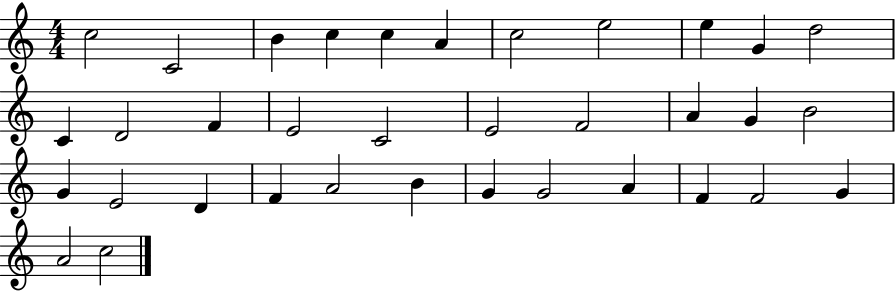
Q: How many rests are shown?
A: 0